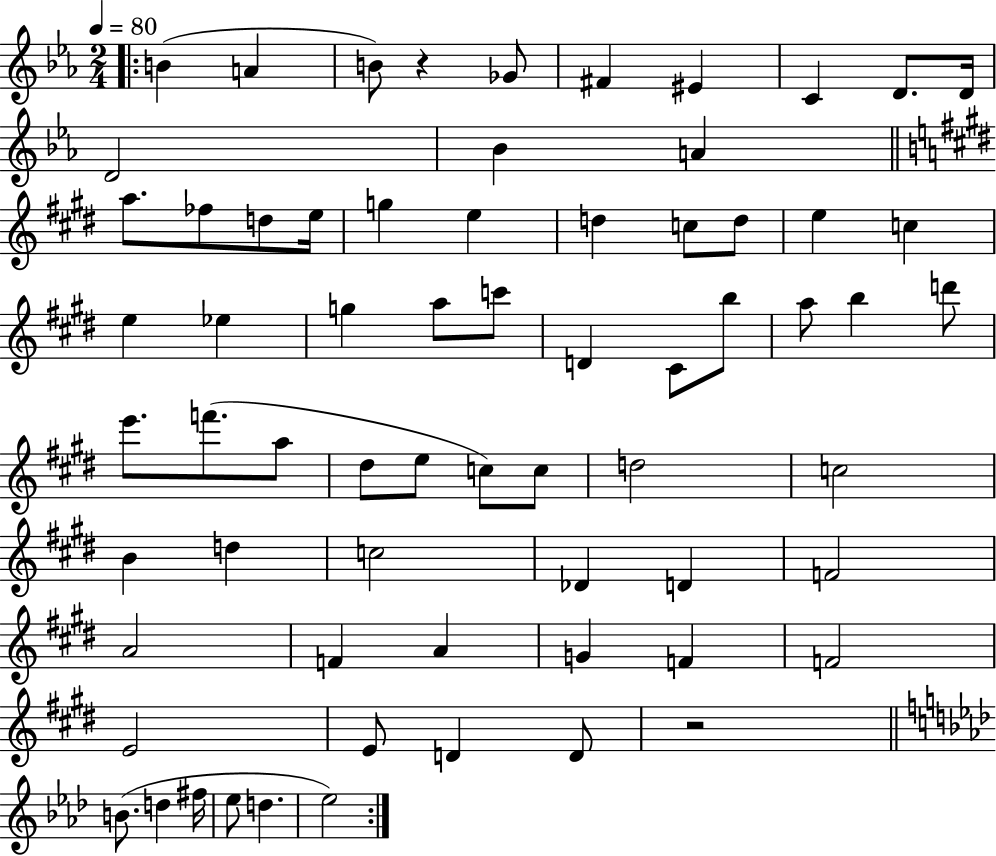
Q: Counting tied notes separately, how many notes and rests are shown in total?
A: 67